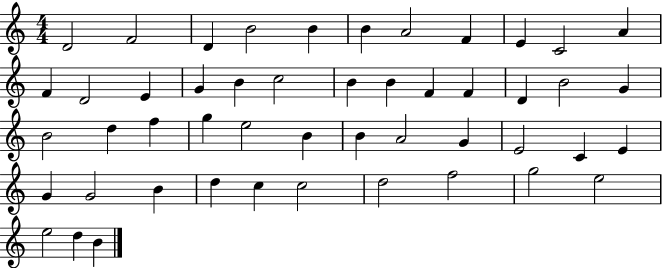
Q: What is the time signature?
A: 4/4